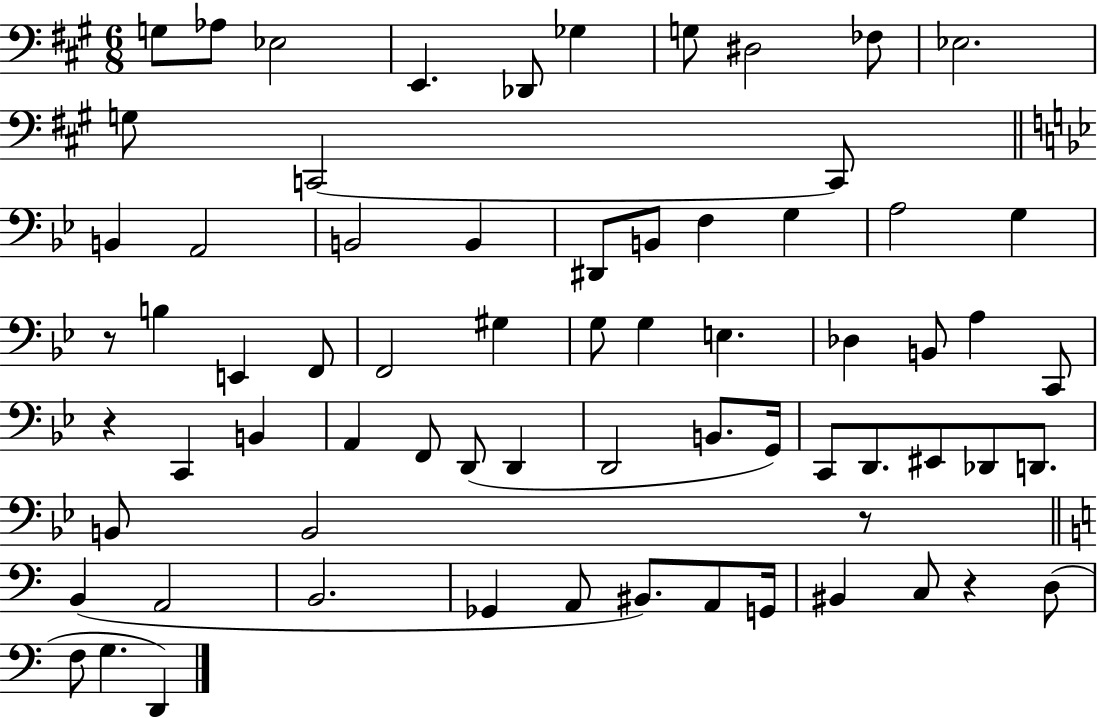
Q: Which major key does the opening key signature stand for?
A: A major